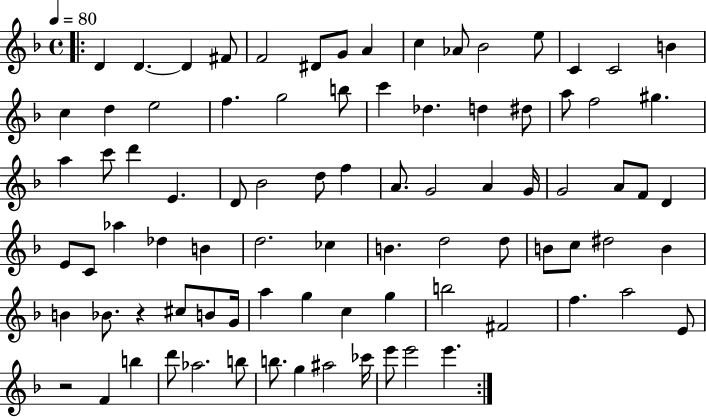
{
  \clef treble
  \time 4/4
  \defaultTimeSignature
  \key f \major
  \tempo 4 = 80
  \repeat volta 2 { \bar ".|:" d'4 d'4.~ d'4 fis'8 | f'2 dis'8 g'8 a'4 | c''4 aes'8 bes'2 e''8 | c'4 c'2 b'4 | \break c''4 d''4 e''2 | f''4. g''2 b''8 | c'''4 des''4. d''4 dis''8 | a''8 f''2 gis''4. | \break a''4 c'''8 d'''4 e'4. | d'8 bes'2 d''8 f''4 | a'8. g'2 a'4 g'16 | g'2 a'8 f'8 d'4 | \break e'8 c'8 aes''4 des''4 b'4 | d''2. ces''4 | b'4. d''2 d''8 | b'8 c''8 dis''2 b'4 | \break b'4 bes'8. r4 cis''8 b'8 g'16 | a''4 g''4 c''4 g''4 | b''2 fis'2 | f''4. a''2 e'8 | \break r2 f'4 b''4 | d'''8 aes''2. b''8 | b''8. g''4 ais''2 ces'''16 | e'''8 e'''2 e'''4. | \break }
}